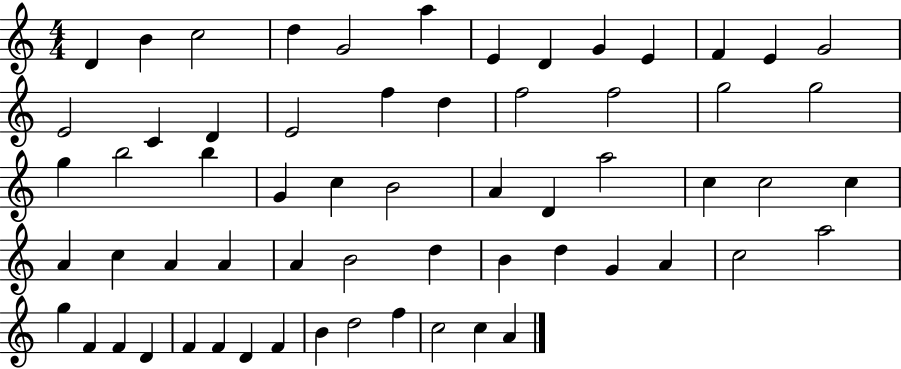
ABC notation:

X:1
T:
M:4/4
L:1/8
K:C
D2 B2 c4 | d2 G4 a2 | E2 D2 G2 E2 | F2 E2 G4 |
E4 C2 D2 | E4 f2 d2 | f4 f4 | g4 g4 |
g2 b4 b2 | G2 c2 B4 | A2 D2 a4 | c2 c4 c2 |
A2 c2 A2 A2 | A2 B4 d2 | B2 d2 G2 A2 | c4 a4 |
g2 F2 F2 D2 | F2 F2 D2 F2 | B2 d4 f2 | c4 c2 A2 |]